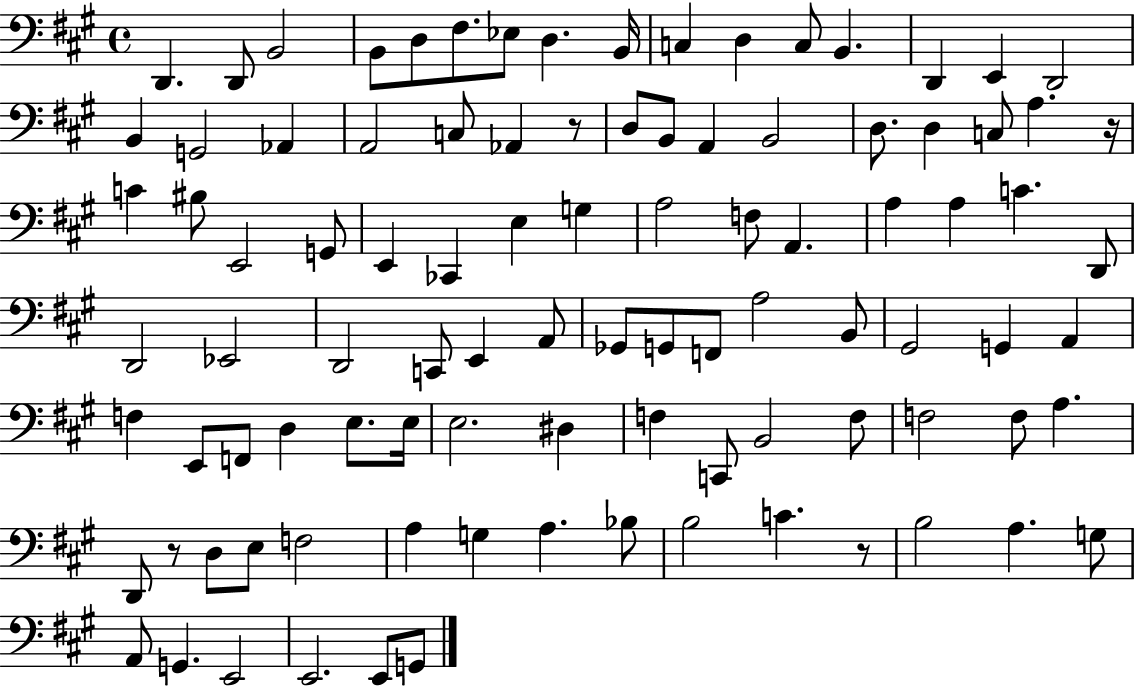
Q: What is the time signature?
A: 4/4